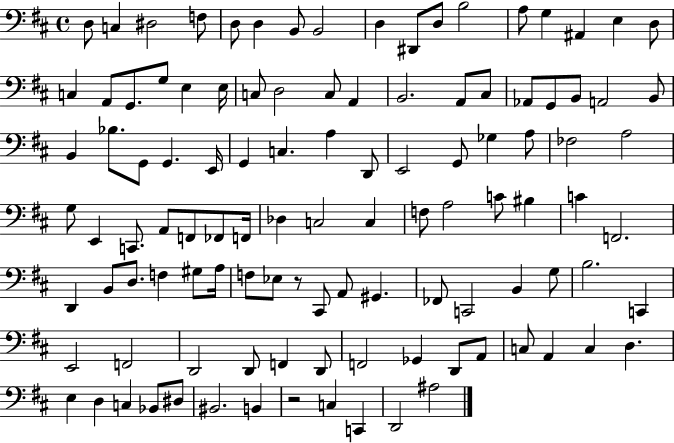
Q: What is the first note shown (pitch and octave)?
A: D3